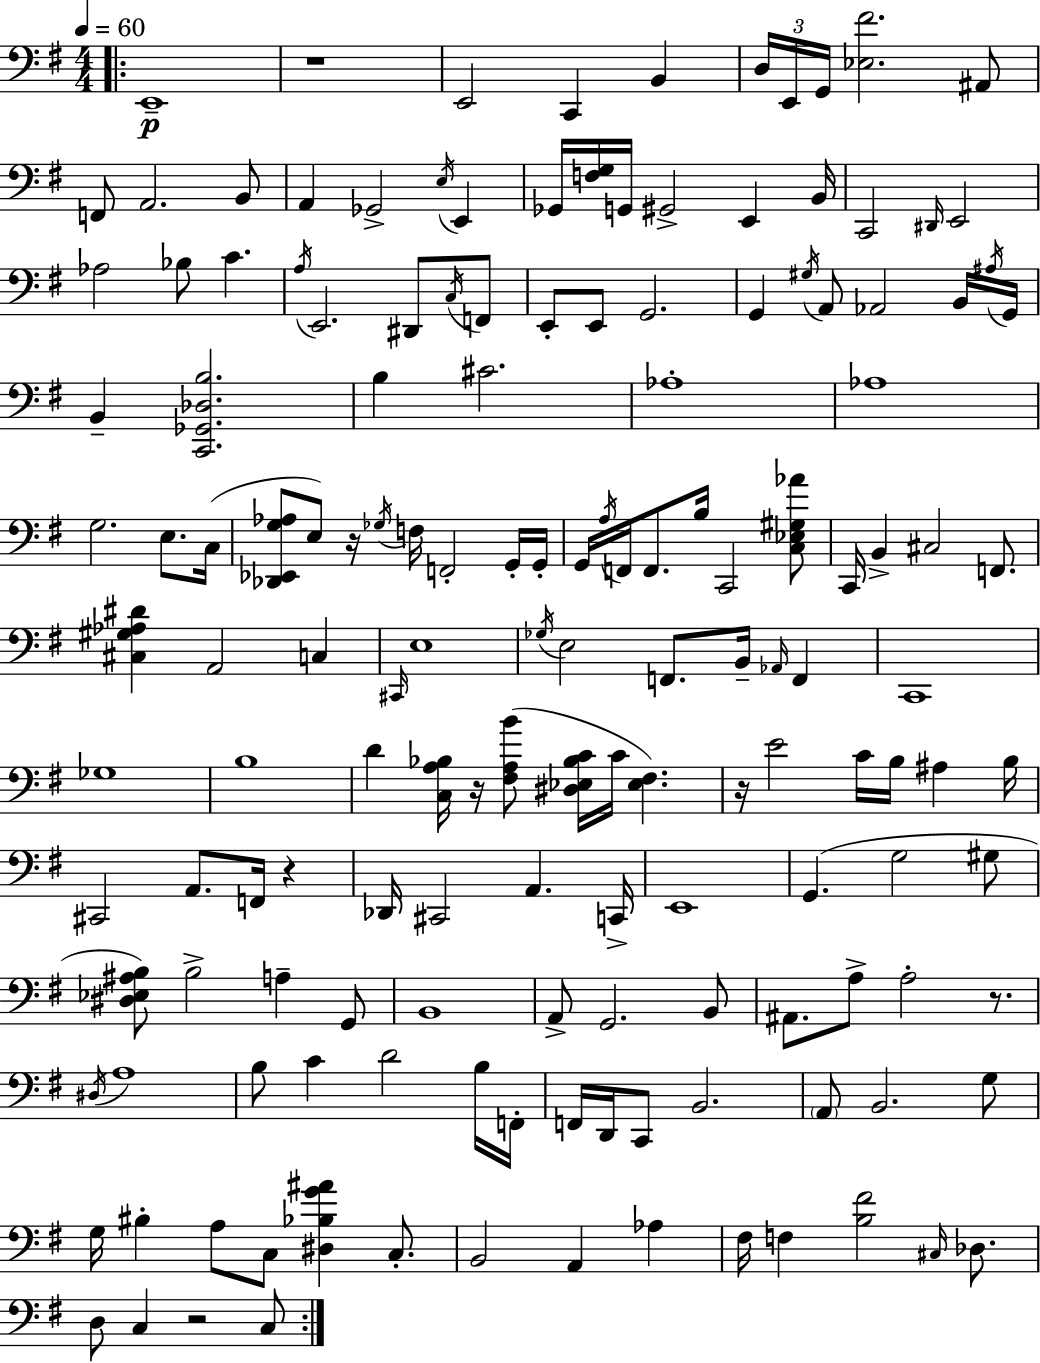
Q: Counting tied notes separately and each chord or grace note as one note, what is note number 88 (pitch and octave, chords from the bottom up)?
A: [D#3,Eb3,Bb3,C4]